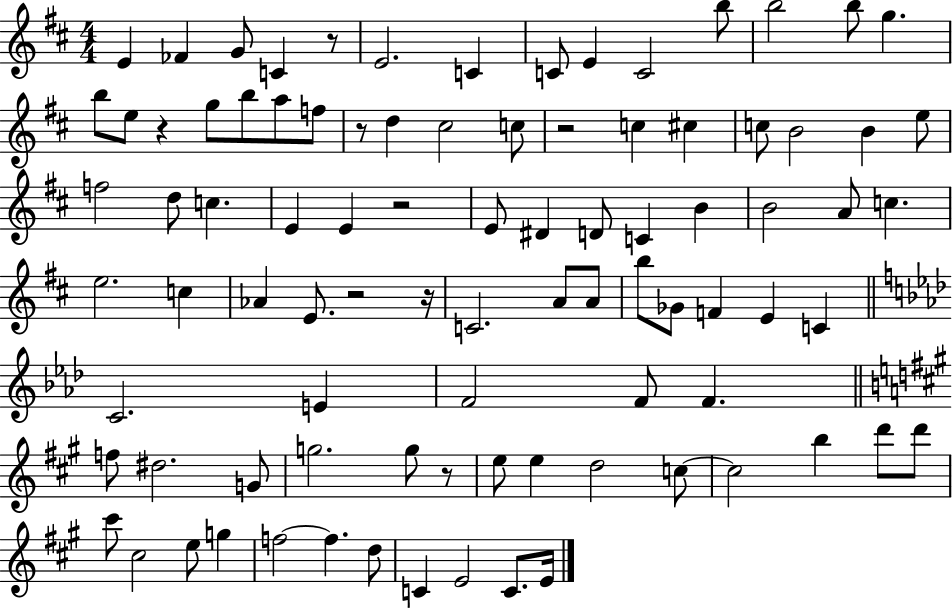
X:1
T:
M:4/4
L:1/8
K:D
E2 _F2 G =C2 z | E6 =C2 | =C E2 =C4 b | b4 b g3 |
b e z2 g b a =f | z d2 c4 =c | z4 =c2 ^c2 | =c B4 B2 e |
=f4 d =c3 | E2 E2 z4 | E ^D2 =D =C2 B2 | B4 A =c3 |
e6 =c2 | _A2 E3/2 z4 z/2 | =C6 A A | b _G =F2 E2 =C2 ||
K:Ab
C6 =E2 | F4 F F3 ||
K:A
=f ^d6 =G | =g6 =g z | e e2 d4 =c- | =c4 b2 d' d' |
c' c4 e =g2 | =f4- =f3 d | =C2 E4 =C3/2 E/2 |]